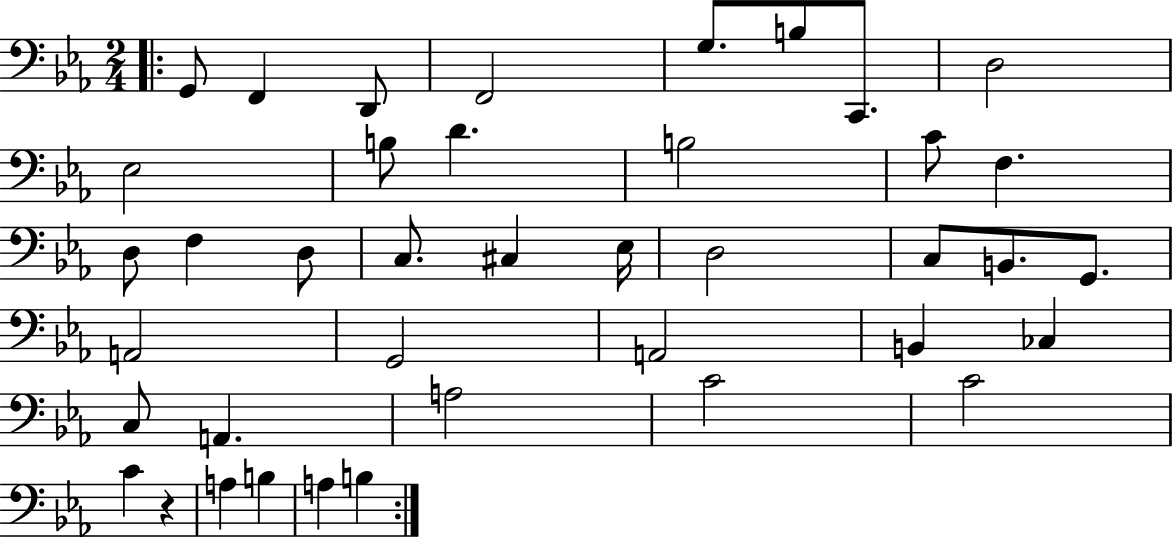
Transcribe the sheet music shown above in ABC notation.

X:1
T:
M:2/4
L:1/8
K:Eb clef=bass
|: G,, F,,2 D,, | F,,4 | G,3/2 =B, C,,3/2 | D,4 |
E,4 | =B, D3 | =B,4 | C F,3 |
D, F,2 D, | C,3/2 ^C,2 E,/2 | D,4 | C, =B,,3/2 G,,3/2 |
=A,,4 | G,,4 | =A,,4 | =B,,2 _C,2 |
C, =A,,3 | =A,4 | C4 | C4 |
C2 z2 | =A,2 =B,2 | =A,2 =B,2 :|